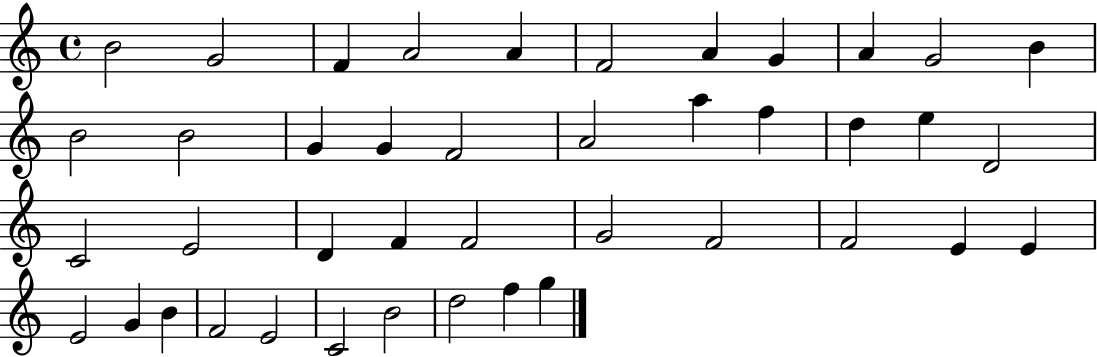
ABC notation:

X:1
T:
M:C
L:1/8
K:C
B4 G4 | F2 A4 A2 | F4 A2 G2 | A2 G4 B2 |
B4 B4 | G2 G2 F4 | A4 a2 f2 | d2 e2 D4 |
C4 E4 | D2 F2 F4 | G4 F4 | F4 E2 E2 |
E4 G2 B2 | F4 E4 | C4 B4 | d4 f2 g2 |]